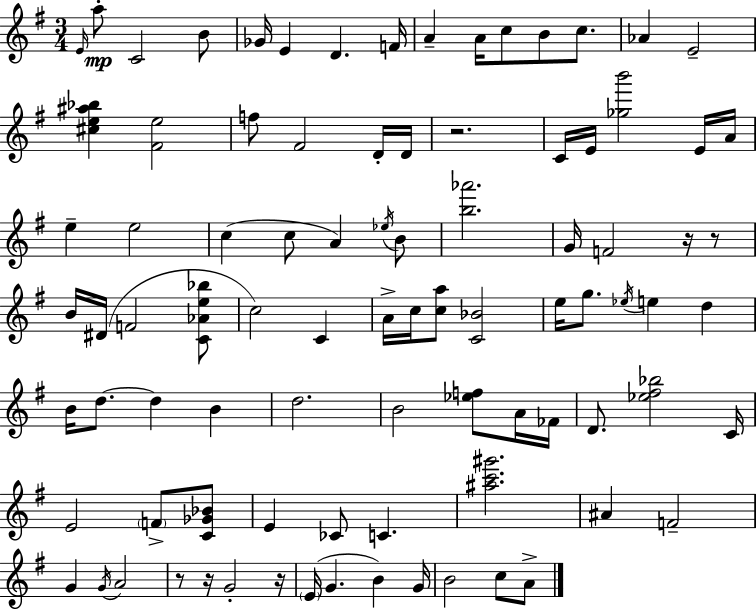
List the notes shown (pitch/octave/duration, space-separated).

{E4/s} A5/e C4/h B4/e Gb4/s E4/q D4/q. F4/s A4/q A4/s C5/e B4/e C5/e. Ab4/q E4/h [C#5,E5,A#5,Bb5]/q [F#4,E5]/h F5/e F#4/h D4/s D4/s R/h. C4/s E4/s [Gb5,B6]/h E4/s A4/s E5/q E5/h C5/q C5/e A4/q {Eb5/s} B4/e [B5,Ab6]/h. G4/s F4/h R/s R/e B4/s D#4/s F4/h [C4,Ab4,E5,Bb5]/e C5/h C4/q A4/s C5/s [C5,A5]/e [C4,Bb4]/h E5/s G5/e. {Eb5/s} E5/q D5/q B4/s D5/e. D5/q B4/q D5/h. B4/h [Eb5,F5]/e A4/s Fb4/s D4/e. [Eb5,F#5,Bb5]/h C4/s E4/h F4/e [C4,Gb4,Bb4]/e E4/q Cb4/e C4/q. [A#5,C6,G#6]/h. A#4/q F4/h G4/q {G4/s} A4/h R/e R/s G4/h R/s E4/s G4/q. B4/q G4/s B4/h C5/e A4/e